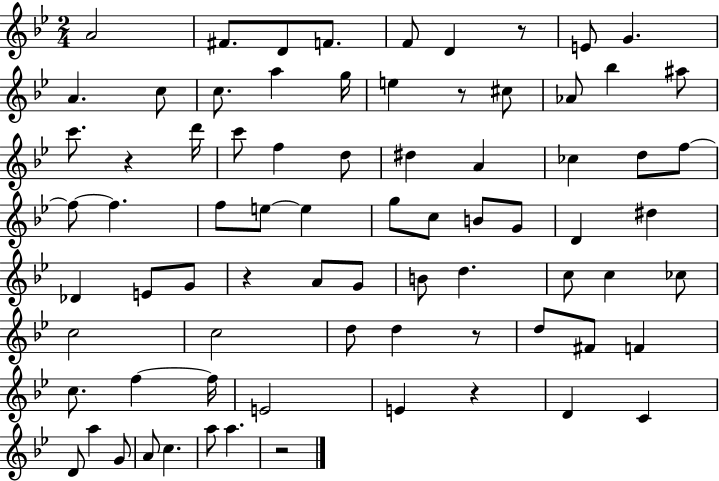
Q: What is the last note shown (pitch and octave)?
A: A5